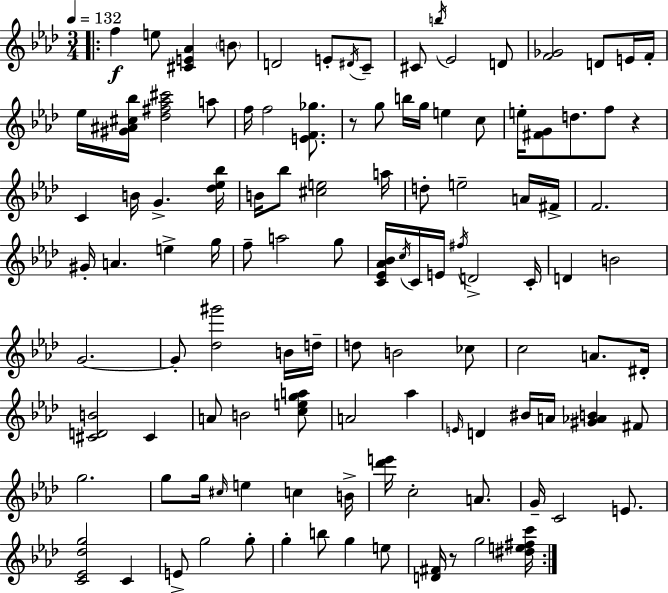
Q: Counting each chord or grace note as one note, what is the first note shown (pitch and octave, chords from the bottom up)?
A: F5